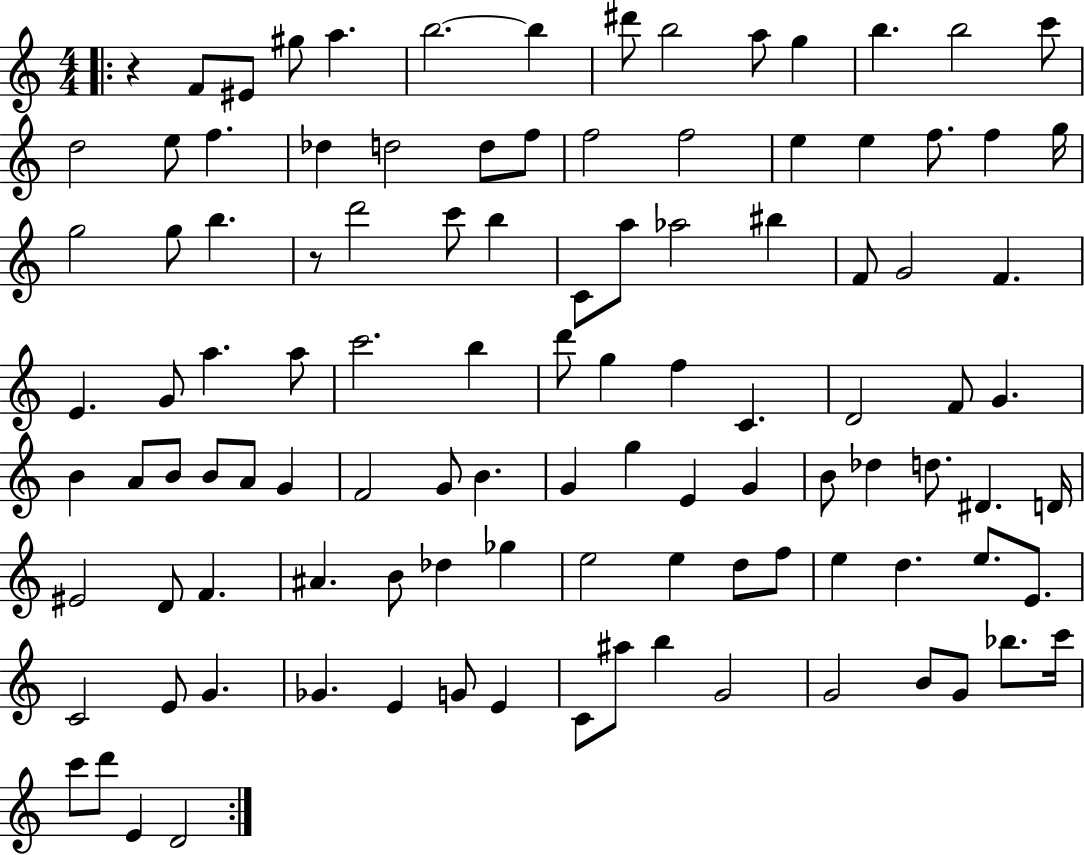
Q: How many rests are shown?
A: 2